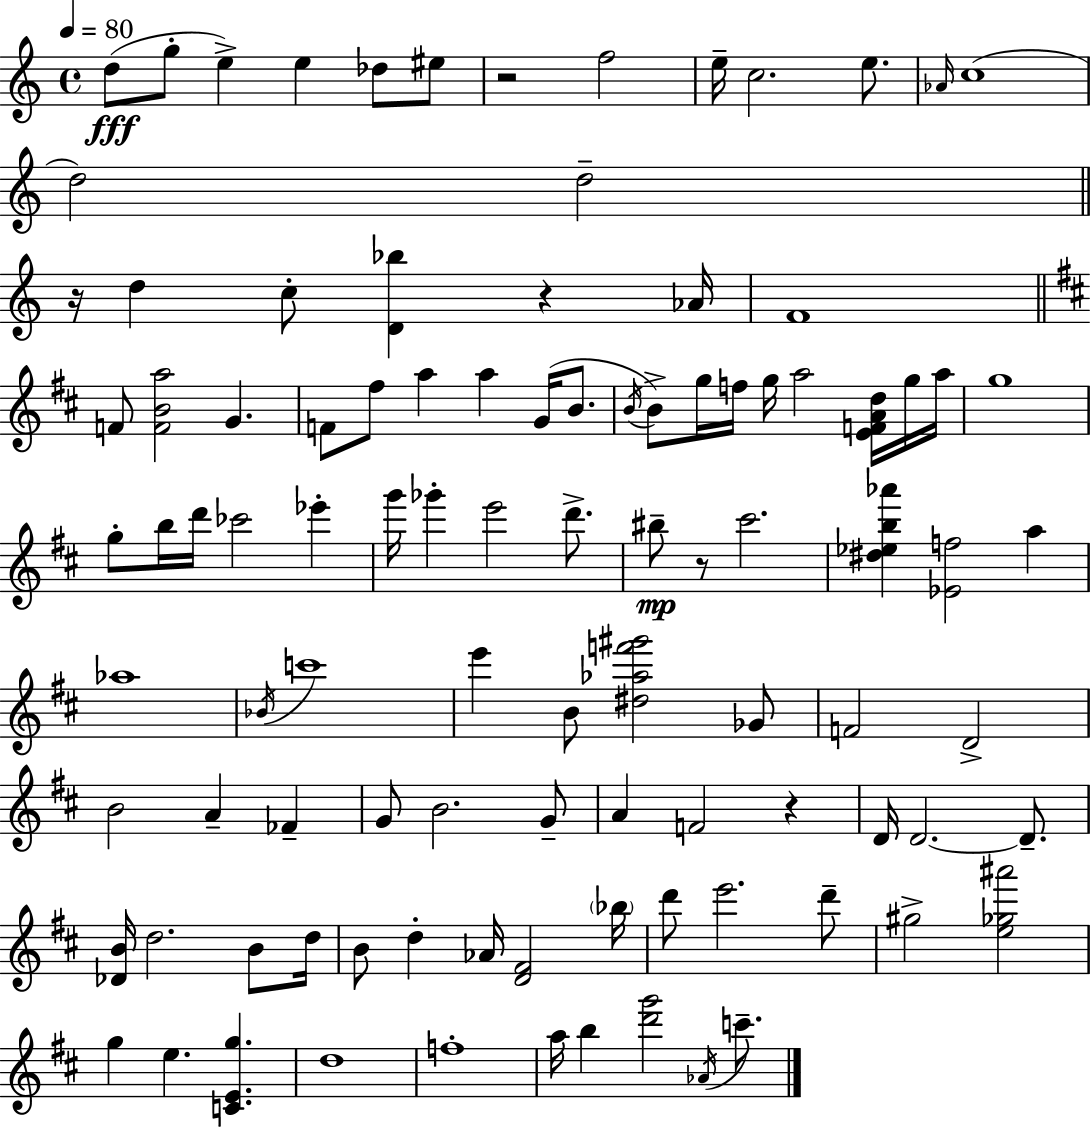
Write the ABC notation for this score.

X:1
T:
M:C
L:1/8
Q:1/4=80
K:Am
(!fff!d .g !accent!e2) e2 _d ^e | z4 f4 | !tenuto!e/2 c6 e3/2 | {_A/2} (c8 |
d4) !tenuto!d4 ||
K:C
z/2 d2 .c [D_b]2 z2 _A/2 | F8 ||
K:Bm
=F [=FBa]4 G3 | =F ^f a2 a2 (G/2 B3/2 | {/B/2} !accent!B) g/2 =f/2 g/2 a4 [E=FAd]/2 g/2 a/2 | g8 |
.g b/2 d'/2 _c'4 ._e'2 | g'/2 ._g'2 e'4 !accent!d'3/2 | !mp!!tenuto!^b z c'6 | [^d_eb_a']2 [_E=f]4 =a2 |
_a8 | {/_B/2} =c'8 | e'2 B [^d_a=f'^g']4 _G | =F4 !accent!D4 |
B4 !tenuto!A2 !tenuto!_F2 | G B6 !tenuto!G | A2 =F4 z2 | D/2 D6- !tenuto!D3/2 |
[_DB]/2 =d6 B =d/2 | B .d2 _A/2 [DF]4 _b/2 | d' e'6 !tenuto!d' | !accent!^g4 [e_g^a']4 |
g2 e3 [=CEg]3 | d8 | .=f8 | a/2 b2 [d'g']4 {/_A/2} !tenuto!=c'3/2 |]